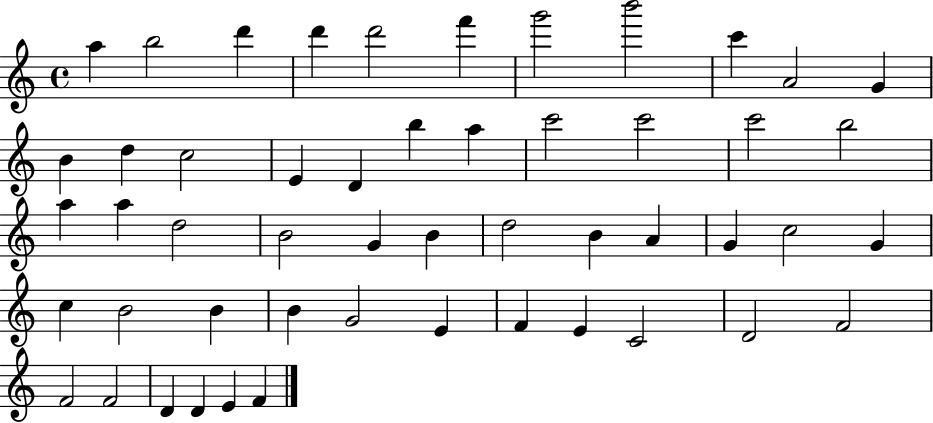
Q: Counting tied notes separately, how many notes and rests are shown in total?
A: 51